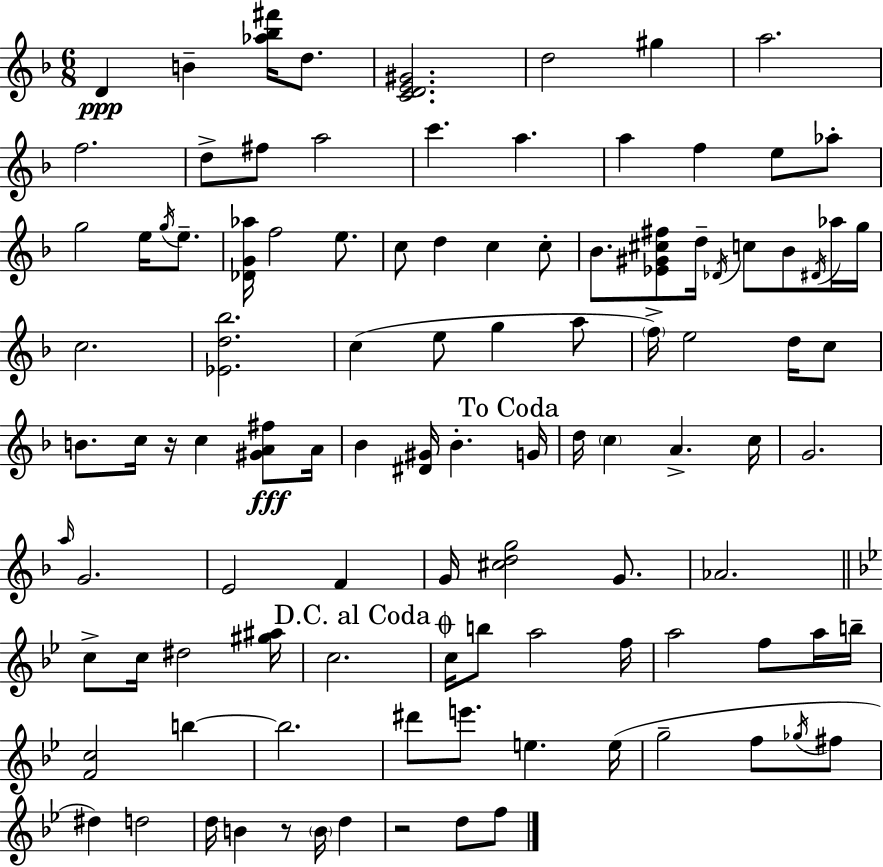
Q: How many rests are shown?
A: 3